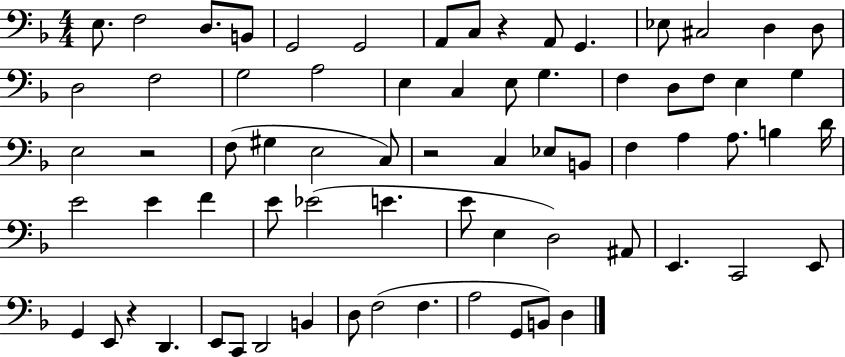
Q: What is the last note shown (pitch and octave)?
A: D3